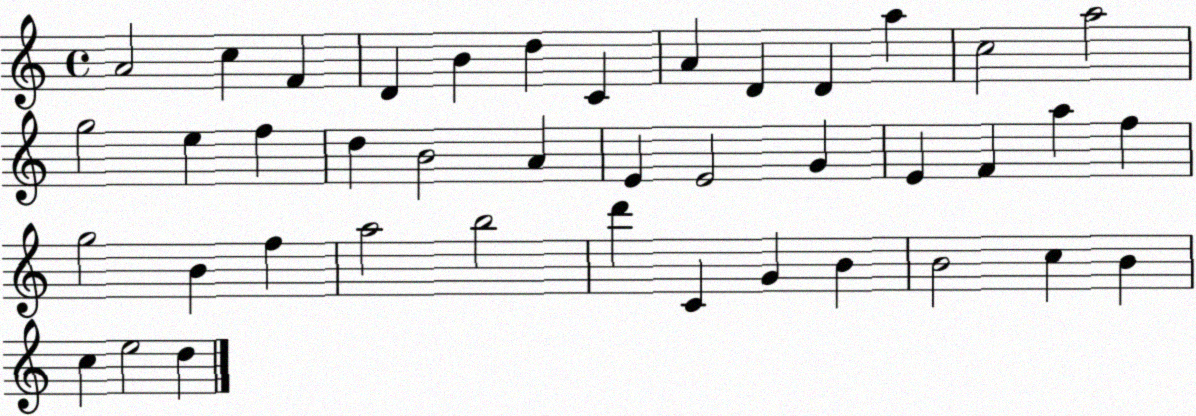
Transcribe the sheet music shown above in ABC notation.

X:1
T:
M:C
L:1/8
K:C
A4 c2 F2 | D2 B2 d2 C2 | A2 D2 D2 a2 | c4 a4 |
g4 e2 f2 | d2 B4 A2 | E2 E4 G2 | E2 F2 a2 f2 |
g4 B2 f2 | a4 b4 | d'2 C2 G2 B2 | B4 c2 B2 |
c2 e4 d2 |]